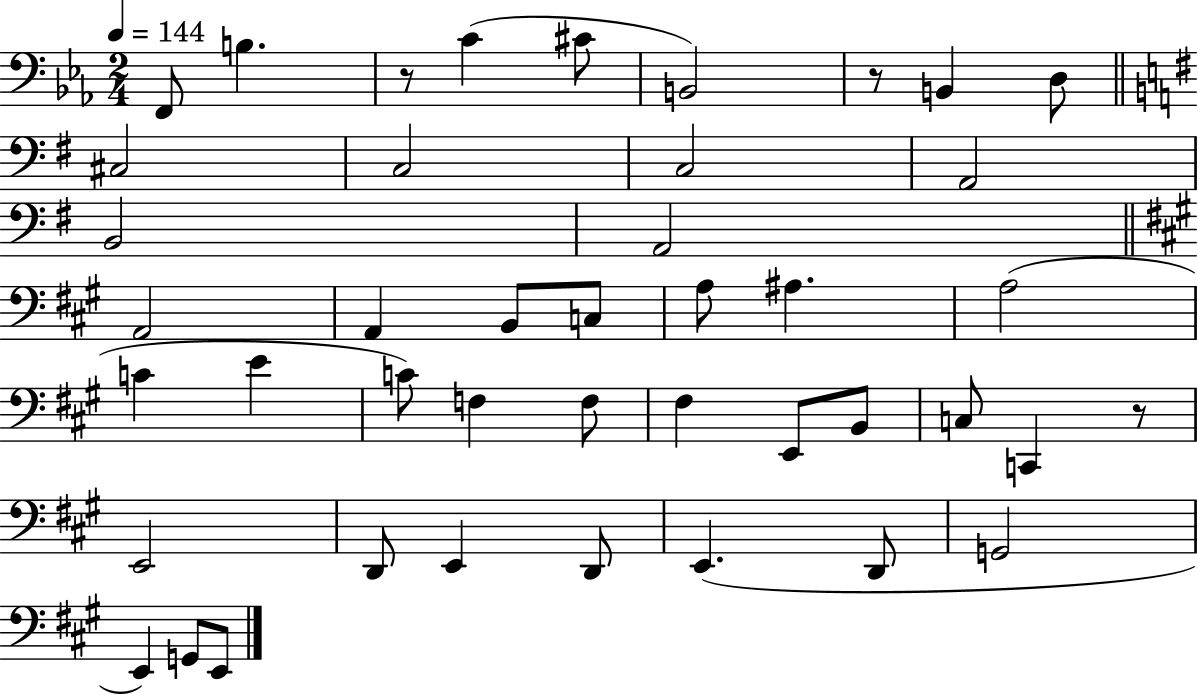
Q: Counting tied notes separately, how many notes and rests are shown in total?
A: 43